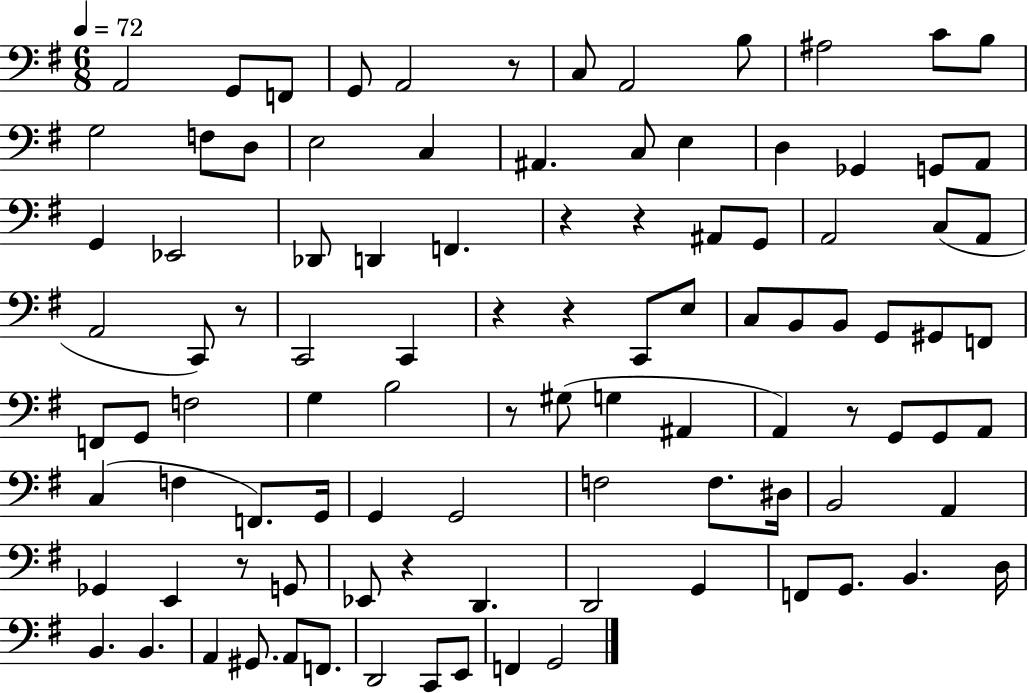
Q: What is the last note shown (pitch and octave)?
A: G2